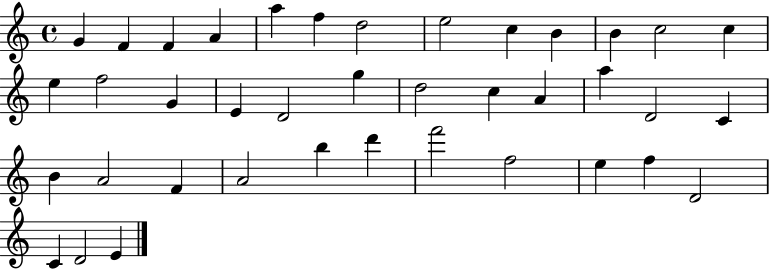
{
  \clef treble
  \time 4/4
  \defaultTimeSignature
  \key c \major
  g'4 f'4 f'4 a'4 | a''4 f''4 d''2 | e''2 c''4 b'4 | b'4 c''2 c''4 | \break e''4 f''2 g'4 | e'4 d'2 g''4 | d''2 c''4 a'4 | a''4 d'2 c'4 | \break b'4 a'2 f'4 | a'2 b''4 d'''4 | f'''2 f''2 | e''4 f''4 d'2 | \break c'4 d'2 e'4 | \bar "|."
}